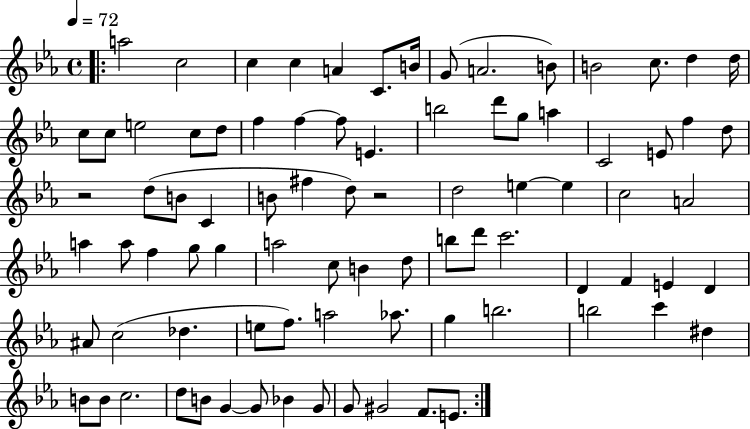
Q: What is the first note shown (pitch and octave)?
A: A5